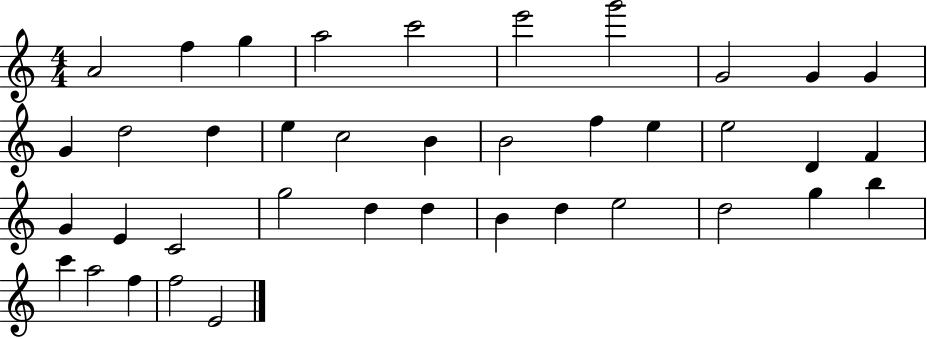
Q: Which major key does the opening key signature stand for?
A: C major